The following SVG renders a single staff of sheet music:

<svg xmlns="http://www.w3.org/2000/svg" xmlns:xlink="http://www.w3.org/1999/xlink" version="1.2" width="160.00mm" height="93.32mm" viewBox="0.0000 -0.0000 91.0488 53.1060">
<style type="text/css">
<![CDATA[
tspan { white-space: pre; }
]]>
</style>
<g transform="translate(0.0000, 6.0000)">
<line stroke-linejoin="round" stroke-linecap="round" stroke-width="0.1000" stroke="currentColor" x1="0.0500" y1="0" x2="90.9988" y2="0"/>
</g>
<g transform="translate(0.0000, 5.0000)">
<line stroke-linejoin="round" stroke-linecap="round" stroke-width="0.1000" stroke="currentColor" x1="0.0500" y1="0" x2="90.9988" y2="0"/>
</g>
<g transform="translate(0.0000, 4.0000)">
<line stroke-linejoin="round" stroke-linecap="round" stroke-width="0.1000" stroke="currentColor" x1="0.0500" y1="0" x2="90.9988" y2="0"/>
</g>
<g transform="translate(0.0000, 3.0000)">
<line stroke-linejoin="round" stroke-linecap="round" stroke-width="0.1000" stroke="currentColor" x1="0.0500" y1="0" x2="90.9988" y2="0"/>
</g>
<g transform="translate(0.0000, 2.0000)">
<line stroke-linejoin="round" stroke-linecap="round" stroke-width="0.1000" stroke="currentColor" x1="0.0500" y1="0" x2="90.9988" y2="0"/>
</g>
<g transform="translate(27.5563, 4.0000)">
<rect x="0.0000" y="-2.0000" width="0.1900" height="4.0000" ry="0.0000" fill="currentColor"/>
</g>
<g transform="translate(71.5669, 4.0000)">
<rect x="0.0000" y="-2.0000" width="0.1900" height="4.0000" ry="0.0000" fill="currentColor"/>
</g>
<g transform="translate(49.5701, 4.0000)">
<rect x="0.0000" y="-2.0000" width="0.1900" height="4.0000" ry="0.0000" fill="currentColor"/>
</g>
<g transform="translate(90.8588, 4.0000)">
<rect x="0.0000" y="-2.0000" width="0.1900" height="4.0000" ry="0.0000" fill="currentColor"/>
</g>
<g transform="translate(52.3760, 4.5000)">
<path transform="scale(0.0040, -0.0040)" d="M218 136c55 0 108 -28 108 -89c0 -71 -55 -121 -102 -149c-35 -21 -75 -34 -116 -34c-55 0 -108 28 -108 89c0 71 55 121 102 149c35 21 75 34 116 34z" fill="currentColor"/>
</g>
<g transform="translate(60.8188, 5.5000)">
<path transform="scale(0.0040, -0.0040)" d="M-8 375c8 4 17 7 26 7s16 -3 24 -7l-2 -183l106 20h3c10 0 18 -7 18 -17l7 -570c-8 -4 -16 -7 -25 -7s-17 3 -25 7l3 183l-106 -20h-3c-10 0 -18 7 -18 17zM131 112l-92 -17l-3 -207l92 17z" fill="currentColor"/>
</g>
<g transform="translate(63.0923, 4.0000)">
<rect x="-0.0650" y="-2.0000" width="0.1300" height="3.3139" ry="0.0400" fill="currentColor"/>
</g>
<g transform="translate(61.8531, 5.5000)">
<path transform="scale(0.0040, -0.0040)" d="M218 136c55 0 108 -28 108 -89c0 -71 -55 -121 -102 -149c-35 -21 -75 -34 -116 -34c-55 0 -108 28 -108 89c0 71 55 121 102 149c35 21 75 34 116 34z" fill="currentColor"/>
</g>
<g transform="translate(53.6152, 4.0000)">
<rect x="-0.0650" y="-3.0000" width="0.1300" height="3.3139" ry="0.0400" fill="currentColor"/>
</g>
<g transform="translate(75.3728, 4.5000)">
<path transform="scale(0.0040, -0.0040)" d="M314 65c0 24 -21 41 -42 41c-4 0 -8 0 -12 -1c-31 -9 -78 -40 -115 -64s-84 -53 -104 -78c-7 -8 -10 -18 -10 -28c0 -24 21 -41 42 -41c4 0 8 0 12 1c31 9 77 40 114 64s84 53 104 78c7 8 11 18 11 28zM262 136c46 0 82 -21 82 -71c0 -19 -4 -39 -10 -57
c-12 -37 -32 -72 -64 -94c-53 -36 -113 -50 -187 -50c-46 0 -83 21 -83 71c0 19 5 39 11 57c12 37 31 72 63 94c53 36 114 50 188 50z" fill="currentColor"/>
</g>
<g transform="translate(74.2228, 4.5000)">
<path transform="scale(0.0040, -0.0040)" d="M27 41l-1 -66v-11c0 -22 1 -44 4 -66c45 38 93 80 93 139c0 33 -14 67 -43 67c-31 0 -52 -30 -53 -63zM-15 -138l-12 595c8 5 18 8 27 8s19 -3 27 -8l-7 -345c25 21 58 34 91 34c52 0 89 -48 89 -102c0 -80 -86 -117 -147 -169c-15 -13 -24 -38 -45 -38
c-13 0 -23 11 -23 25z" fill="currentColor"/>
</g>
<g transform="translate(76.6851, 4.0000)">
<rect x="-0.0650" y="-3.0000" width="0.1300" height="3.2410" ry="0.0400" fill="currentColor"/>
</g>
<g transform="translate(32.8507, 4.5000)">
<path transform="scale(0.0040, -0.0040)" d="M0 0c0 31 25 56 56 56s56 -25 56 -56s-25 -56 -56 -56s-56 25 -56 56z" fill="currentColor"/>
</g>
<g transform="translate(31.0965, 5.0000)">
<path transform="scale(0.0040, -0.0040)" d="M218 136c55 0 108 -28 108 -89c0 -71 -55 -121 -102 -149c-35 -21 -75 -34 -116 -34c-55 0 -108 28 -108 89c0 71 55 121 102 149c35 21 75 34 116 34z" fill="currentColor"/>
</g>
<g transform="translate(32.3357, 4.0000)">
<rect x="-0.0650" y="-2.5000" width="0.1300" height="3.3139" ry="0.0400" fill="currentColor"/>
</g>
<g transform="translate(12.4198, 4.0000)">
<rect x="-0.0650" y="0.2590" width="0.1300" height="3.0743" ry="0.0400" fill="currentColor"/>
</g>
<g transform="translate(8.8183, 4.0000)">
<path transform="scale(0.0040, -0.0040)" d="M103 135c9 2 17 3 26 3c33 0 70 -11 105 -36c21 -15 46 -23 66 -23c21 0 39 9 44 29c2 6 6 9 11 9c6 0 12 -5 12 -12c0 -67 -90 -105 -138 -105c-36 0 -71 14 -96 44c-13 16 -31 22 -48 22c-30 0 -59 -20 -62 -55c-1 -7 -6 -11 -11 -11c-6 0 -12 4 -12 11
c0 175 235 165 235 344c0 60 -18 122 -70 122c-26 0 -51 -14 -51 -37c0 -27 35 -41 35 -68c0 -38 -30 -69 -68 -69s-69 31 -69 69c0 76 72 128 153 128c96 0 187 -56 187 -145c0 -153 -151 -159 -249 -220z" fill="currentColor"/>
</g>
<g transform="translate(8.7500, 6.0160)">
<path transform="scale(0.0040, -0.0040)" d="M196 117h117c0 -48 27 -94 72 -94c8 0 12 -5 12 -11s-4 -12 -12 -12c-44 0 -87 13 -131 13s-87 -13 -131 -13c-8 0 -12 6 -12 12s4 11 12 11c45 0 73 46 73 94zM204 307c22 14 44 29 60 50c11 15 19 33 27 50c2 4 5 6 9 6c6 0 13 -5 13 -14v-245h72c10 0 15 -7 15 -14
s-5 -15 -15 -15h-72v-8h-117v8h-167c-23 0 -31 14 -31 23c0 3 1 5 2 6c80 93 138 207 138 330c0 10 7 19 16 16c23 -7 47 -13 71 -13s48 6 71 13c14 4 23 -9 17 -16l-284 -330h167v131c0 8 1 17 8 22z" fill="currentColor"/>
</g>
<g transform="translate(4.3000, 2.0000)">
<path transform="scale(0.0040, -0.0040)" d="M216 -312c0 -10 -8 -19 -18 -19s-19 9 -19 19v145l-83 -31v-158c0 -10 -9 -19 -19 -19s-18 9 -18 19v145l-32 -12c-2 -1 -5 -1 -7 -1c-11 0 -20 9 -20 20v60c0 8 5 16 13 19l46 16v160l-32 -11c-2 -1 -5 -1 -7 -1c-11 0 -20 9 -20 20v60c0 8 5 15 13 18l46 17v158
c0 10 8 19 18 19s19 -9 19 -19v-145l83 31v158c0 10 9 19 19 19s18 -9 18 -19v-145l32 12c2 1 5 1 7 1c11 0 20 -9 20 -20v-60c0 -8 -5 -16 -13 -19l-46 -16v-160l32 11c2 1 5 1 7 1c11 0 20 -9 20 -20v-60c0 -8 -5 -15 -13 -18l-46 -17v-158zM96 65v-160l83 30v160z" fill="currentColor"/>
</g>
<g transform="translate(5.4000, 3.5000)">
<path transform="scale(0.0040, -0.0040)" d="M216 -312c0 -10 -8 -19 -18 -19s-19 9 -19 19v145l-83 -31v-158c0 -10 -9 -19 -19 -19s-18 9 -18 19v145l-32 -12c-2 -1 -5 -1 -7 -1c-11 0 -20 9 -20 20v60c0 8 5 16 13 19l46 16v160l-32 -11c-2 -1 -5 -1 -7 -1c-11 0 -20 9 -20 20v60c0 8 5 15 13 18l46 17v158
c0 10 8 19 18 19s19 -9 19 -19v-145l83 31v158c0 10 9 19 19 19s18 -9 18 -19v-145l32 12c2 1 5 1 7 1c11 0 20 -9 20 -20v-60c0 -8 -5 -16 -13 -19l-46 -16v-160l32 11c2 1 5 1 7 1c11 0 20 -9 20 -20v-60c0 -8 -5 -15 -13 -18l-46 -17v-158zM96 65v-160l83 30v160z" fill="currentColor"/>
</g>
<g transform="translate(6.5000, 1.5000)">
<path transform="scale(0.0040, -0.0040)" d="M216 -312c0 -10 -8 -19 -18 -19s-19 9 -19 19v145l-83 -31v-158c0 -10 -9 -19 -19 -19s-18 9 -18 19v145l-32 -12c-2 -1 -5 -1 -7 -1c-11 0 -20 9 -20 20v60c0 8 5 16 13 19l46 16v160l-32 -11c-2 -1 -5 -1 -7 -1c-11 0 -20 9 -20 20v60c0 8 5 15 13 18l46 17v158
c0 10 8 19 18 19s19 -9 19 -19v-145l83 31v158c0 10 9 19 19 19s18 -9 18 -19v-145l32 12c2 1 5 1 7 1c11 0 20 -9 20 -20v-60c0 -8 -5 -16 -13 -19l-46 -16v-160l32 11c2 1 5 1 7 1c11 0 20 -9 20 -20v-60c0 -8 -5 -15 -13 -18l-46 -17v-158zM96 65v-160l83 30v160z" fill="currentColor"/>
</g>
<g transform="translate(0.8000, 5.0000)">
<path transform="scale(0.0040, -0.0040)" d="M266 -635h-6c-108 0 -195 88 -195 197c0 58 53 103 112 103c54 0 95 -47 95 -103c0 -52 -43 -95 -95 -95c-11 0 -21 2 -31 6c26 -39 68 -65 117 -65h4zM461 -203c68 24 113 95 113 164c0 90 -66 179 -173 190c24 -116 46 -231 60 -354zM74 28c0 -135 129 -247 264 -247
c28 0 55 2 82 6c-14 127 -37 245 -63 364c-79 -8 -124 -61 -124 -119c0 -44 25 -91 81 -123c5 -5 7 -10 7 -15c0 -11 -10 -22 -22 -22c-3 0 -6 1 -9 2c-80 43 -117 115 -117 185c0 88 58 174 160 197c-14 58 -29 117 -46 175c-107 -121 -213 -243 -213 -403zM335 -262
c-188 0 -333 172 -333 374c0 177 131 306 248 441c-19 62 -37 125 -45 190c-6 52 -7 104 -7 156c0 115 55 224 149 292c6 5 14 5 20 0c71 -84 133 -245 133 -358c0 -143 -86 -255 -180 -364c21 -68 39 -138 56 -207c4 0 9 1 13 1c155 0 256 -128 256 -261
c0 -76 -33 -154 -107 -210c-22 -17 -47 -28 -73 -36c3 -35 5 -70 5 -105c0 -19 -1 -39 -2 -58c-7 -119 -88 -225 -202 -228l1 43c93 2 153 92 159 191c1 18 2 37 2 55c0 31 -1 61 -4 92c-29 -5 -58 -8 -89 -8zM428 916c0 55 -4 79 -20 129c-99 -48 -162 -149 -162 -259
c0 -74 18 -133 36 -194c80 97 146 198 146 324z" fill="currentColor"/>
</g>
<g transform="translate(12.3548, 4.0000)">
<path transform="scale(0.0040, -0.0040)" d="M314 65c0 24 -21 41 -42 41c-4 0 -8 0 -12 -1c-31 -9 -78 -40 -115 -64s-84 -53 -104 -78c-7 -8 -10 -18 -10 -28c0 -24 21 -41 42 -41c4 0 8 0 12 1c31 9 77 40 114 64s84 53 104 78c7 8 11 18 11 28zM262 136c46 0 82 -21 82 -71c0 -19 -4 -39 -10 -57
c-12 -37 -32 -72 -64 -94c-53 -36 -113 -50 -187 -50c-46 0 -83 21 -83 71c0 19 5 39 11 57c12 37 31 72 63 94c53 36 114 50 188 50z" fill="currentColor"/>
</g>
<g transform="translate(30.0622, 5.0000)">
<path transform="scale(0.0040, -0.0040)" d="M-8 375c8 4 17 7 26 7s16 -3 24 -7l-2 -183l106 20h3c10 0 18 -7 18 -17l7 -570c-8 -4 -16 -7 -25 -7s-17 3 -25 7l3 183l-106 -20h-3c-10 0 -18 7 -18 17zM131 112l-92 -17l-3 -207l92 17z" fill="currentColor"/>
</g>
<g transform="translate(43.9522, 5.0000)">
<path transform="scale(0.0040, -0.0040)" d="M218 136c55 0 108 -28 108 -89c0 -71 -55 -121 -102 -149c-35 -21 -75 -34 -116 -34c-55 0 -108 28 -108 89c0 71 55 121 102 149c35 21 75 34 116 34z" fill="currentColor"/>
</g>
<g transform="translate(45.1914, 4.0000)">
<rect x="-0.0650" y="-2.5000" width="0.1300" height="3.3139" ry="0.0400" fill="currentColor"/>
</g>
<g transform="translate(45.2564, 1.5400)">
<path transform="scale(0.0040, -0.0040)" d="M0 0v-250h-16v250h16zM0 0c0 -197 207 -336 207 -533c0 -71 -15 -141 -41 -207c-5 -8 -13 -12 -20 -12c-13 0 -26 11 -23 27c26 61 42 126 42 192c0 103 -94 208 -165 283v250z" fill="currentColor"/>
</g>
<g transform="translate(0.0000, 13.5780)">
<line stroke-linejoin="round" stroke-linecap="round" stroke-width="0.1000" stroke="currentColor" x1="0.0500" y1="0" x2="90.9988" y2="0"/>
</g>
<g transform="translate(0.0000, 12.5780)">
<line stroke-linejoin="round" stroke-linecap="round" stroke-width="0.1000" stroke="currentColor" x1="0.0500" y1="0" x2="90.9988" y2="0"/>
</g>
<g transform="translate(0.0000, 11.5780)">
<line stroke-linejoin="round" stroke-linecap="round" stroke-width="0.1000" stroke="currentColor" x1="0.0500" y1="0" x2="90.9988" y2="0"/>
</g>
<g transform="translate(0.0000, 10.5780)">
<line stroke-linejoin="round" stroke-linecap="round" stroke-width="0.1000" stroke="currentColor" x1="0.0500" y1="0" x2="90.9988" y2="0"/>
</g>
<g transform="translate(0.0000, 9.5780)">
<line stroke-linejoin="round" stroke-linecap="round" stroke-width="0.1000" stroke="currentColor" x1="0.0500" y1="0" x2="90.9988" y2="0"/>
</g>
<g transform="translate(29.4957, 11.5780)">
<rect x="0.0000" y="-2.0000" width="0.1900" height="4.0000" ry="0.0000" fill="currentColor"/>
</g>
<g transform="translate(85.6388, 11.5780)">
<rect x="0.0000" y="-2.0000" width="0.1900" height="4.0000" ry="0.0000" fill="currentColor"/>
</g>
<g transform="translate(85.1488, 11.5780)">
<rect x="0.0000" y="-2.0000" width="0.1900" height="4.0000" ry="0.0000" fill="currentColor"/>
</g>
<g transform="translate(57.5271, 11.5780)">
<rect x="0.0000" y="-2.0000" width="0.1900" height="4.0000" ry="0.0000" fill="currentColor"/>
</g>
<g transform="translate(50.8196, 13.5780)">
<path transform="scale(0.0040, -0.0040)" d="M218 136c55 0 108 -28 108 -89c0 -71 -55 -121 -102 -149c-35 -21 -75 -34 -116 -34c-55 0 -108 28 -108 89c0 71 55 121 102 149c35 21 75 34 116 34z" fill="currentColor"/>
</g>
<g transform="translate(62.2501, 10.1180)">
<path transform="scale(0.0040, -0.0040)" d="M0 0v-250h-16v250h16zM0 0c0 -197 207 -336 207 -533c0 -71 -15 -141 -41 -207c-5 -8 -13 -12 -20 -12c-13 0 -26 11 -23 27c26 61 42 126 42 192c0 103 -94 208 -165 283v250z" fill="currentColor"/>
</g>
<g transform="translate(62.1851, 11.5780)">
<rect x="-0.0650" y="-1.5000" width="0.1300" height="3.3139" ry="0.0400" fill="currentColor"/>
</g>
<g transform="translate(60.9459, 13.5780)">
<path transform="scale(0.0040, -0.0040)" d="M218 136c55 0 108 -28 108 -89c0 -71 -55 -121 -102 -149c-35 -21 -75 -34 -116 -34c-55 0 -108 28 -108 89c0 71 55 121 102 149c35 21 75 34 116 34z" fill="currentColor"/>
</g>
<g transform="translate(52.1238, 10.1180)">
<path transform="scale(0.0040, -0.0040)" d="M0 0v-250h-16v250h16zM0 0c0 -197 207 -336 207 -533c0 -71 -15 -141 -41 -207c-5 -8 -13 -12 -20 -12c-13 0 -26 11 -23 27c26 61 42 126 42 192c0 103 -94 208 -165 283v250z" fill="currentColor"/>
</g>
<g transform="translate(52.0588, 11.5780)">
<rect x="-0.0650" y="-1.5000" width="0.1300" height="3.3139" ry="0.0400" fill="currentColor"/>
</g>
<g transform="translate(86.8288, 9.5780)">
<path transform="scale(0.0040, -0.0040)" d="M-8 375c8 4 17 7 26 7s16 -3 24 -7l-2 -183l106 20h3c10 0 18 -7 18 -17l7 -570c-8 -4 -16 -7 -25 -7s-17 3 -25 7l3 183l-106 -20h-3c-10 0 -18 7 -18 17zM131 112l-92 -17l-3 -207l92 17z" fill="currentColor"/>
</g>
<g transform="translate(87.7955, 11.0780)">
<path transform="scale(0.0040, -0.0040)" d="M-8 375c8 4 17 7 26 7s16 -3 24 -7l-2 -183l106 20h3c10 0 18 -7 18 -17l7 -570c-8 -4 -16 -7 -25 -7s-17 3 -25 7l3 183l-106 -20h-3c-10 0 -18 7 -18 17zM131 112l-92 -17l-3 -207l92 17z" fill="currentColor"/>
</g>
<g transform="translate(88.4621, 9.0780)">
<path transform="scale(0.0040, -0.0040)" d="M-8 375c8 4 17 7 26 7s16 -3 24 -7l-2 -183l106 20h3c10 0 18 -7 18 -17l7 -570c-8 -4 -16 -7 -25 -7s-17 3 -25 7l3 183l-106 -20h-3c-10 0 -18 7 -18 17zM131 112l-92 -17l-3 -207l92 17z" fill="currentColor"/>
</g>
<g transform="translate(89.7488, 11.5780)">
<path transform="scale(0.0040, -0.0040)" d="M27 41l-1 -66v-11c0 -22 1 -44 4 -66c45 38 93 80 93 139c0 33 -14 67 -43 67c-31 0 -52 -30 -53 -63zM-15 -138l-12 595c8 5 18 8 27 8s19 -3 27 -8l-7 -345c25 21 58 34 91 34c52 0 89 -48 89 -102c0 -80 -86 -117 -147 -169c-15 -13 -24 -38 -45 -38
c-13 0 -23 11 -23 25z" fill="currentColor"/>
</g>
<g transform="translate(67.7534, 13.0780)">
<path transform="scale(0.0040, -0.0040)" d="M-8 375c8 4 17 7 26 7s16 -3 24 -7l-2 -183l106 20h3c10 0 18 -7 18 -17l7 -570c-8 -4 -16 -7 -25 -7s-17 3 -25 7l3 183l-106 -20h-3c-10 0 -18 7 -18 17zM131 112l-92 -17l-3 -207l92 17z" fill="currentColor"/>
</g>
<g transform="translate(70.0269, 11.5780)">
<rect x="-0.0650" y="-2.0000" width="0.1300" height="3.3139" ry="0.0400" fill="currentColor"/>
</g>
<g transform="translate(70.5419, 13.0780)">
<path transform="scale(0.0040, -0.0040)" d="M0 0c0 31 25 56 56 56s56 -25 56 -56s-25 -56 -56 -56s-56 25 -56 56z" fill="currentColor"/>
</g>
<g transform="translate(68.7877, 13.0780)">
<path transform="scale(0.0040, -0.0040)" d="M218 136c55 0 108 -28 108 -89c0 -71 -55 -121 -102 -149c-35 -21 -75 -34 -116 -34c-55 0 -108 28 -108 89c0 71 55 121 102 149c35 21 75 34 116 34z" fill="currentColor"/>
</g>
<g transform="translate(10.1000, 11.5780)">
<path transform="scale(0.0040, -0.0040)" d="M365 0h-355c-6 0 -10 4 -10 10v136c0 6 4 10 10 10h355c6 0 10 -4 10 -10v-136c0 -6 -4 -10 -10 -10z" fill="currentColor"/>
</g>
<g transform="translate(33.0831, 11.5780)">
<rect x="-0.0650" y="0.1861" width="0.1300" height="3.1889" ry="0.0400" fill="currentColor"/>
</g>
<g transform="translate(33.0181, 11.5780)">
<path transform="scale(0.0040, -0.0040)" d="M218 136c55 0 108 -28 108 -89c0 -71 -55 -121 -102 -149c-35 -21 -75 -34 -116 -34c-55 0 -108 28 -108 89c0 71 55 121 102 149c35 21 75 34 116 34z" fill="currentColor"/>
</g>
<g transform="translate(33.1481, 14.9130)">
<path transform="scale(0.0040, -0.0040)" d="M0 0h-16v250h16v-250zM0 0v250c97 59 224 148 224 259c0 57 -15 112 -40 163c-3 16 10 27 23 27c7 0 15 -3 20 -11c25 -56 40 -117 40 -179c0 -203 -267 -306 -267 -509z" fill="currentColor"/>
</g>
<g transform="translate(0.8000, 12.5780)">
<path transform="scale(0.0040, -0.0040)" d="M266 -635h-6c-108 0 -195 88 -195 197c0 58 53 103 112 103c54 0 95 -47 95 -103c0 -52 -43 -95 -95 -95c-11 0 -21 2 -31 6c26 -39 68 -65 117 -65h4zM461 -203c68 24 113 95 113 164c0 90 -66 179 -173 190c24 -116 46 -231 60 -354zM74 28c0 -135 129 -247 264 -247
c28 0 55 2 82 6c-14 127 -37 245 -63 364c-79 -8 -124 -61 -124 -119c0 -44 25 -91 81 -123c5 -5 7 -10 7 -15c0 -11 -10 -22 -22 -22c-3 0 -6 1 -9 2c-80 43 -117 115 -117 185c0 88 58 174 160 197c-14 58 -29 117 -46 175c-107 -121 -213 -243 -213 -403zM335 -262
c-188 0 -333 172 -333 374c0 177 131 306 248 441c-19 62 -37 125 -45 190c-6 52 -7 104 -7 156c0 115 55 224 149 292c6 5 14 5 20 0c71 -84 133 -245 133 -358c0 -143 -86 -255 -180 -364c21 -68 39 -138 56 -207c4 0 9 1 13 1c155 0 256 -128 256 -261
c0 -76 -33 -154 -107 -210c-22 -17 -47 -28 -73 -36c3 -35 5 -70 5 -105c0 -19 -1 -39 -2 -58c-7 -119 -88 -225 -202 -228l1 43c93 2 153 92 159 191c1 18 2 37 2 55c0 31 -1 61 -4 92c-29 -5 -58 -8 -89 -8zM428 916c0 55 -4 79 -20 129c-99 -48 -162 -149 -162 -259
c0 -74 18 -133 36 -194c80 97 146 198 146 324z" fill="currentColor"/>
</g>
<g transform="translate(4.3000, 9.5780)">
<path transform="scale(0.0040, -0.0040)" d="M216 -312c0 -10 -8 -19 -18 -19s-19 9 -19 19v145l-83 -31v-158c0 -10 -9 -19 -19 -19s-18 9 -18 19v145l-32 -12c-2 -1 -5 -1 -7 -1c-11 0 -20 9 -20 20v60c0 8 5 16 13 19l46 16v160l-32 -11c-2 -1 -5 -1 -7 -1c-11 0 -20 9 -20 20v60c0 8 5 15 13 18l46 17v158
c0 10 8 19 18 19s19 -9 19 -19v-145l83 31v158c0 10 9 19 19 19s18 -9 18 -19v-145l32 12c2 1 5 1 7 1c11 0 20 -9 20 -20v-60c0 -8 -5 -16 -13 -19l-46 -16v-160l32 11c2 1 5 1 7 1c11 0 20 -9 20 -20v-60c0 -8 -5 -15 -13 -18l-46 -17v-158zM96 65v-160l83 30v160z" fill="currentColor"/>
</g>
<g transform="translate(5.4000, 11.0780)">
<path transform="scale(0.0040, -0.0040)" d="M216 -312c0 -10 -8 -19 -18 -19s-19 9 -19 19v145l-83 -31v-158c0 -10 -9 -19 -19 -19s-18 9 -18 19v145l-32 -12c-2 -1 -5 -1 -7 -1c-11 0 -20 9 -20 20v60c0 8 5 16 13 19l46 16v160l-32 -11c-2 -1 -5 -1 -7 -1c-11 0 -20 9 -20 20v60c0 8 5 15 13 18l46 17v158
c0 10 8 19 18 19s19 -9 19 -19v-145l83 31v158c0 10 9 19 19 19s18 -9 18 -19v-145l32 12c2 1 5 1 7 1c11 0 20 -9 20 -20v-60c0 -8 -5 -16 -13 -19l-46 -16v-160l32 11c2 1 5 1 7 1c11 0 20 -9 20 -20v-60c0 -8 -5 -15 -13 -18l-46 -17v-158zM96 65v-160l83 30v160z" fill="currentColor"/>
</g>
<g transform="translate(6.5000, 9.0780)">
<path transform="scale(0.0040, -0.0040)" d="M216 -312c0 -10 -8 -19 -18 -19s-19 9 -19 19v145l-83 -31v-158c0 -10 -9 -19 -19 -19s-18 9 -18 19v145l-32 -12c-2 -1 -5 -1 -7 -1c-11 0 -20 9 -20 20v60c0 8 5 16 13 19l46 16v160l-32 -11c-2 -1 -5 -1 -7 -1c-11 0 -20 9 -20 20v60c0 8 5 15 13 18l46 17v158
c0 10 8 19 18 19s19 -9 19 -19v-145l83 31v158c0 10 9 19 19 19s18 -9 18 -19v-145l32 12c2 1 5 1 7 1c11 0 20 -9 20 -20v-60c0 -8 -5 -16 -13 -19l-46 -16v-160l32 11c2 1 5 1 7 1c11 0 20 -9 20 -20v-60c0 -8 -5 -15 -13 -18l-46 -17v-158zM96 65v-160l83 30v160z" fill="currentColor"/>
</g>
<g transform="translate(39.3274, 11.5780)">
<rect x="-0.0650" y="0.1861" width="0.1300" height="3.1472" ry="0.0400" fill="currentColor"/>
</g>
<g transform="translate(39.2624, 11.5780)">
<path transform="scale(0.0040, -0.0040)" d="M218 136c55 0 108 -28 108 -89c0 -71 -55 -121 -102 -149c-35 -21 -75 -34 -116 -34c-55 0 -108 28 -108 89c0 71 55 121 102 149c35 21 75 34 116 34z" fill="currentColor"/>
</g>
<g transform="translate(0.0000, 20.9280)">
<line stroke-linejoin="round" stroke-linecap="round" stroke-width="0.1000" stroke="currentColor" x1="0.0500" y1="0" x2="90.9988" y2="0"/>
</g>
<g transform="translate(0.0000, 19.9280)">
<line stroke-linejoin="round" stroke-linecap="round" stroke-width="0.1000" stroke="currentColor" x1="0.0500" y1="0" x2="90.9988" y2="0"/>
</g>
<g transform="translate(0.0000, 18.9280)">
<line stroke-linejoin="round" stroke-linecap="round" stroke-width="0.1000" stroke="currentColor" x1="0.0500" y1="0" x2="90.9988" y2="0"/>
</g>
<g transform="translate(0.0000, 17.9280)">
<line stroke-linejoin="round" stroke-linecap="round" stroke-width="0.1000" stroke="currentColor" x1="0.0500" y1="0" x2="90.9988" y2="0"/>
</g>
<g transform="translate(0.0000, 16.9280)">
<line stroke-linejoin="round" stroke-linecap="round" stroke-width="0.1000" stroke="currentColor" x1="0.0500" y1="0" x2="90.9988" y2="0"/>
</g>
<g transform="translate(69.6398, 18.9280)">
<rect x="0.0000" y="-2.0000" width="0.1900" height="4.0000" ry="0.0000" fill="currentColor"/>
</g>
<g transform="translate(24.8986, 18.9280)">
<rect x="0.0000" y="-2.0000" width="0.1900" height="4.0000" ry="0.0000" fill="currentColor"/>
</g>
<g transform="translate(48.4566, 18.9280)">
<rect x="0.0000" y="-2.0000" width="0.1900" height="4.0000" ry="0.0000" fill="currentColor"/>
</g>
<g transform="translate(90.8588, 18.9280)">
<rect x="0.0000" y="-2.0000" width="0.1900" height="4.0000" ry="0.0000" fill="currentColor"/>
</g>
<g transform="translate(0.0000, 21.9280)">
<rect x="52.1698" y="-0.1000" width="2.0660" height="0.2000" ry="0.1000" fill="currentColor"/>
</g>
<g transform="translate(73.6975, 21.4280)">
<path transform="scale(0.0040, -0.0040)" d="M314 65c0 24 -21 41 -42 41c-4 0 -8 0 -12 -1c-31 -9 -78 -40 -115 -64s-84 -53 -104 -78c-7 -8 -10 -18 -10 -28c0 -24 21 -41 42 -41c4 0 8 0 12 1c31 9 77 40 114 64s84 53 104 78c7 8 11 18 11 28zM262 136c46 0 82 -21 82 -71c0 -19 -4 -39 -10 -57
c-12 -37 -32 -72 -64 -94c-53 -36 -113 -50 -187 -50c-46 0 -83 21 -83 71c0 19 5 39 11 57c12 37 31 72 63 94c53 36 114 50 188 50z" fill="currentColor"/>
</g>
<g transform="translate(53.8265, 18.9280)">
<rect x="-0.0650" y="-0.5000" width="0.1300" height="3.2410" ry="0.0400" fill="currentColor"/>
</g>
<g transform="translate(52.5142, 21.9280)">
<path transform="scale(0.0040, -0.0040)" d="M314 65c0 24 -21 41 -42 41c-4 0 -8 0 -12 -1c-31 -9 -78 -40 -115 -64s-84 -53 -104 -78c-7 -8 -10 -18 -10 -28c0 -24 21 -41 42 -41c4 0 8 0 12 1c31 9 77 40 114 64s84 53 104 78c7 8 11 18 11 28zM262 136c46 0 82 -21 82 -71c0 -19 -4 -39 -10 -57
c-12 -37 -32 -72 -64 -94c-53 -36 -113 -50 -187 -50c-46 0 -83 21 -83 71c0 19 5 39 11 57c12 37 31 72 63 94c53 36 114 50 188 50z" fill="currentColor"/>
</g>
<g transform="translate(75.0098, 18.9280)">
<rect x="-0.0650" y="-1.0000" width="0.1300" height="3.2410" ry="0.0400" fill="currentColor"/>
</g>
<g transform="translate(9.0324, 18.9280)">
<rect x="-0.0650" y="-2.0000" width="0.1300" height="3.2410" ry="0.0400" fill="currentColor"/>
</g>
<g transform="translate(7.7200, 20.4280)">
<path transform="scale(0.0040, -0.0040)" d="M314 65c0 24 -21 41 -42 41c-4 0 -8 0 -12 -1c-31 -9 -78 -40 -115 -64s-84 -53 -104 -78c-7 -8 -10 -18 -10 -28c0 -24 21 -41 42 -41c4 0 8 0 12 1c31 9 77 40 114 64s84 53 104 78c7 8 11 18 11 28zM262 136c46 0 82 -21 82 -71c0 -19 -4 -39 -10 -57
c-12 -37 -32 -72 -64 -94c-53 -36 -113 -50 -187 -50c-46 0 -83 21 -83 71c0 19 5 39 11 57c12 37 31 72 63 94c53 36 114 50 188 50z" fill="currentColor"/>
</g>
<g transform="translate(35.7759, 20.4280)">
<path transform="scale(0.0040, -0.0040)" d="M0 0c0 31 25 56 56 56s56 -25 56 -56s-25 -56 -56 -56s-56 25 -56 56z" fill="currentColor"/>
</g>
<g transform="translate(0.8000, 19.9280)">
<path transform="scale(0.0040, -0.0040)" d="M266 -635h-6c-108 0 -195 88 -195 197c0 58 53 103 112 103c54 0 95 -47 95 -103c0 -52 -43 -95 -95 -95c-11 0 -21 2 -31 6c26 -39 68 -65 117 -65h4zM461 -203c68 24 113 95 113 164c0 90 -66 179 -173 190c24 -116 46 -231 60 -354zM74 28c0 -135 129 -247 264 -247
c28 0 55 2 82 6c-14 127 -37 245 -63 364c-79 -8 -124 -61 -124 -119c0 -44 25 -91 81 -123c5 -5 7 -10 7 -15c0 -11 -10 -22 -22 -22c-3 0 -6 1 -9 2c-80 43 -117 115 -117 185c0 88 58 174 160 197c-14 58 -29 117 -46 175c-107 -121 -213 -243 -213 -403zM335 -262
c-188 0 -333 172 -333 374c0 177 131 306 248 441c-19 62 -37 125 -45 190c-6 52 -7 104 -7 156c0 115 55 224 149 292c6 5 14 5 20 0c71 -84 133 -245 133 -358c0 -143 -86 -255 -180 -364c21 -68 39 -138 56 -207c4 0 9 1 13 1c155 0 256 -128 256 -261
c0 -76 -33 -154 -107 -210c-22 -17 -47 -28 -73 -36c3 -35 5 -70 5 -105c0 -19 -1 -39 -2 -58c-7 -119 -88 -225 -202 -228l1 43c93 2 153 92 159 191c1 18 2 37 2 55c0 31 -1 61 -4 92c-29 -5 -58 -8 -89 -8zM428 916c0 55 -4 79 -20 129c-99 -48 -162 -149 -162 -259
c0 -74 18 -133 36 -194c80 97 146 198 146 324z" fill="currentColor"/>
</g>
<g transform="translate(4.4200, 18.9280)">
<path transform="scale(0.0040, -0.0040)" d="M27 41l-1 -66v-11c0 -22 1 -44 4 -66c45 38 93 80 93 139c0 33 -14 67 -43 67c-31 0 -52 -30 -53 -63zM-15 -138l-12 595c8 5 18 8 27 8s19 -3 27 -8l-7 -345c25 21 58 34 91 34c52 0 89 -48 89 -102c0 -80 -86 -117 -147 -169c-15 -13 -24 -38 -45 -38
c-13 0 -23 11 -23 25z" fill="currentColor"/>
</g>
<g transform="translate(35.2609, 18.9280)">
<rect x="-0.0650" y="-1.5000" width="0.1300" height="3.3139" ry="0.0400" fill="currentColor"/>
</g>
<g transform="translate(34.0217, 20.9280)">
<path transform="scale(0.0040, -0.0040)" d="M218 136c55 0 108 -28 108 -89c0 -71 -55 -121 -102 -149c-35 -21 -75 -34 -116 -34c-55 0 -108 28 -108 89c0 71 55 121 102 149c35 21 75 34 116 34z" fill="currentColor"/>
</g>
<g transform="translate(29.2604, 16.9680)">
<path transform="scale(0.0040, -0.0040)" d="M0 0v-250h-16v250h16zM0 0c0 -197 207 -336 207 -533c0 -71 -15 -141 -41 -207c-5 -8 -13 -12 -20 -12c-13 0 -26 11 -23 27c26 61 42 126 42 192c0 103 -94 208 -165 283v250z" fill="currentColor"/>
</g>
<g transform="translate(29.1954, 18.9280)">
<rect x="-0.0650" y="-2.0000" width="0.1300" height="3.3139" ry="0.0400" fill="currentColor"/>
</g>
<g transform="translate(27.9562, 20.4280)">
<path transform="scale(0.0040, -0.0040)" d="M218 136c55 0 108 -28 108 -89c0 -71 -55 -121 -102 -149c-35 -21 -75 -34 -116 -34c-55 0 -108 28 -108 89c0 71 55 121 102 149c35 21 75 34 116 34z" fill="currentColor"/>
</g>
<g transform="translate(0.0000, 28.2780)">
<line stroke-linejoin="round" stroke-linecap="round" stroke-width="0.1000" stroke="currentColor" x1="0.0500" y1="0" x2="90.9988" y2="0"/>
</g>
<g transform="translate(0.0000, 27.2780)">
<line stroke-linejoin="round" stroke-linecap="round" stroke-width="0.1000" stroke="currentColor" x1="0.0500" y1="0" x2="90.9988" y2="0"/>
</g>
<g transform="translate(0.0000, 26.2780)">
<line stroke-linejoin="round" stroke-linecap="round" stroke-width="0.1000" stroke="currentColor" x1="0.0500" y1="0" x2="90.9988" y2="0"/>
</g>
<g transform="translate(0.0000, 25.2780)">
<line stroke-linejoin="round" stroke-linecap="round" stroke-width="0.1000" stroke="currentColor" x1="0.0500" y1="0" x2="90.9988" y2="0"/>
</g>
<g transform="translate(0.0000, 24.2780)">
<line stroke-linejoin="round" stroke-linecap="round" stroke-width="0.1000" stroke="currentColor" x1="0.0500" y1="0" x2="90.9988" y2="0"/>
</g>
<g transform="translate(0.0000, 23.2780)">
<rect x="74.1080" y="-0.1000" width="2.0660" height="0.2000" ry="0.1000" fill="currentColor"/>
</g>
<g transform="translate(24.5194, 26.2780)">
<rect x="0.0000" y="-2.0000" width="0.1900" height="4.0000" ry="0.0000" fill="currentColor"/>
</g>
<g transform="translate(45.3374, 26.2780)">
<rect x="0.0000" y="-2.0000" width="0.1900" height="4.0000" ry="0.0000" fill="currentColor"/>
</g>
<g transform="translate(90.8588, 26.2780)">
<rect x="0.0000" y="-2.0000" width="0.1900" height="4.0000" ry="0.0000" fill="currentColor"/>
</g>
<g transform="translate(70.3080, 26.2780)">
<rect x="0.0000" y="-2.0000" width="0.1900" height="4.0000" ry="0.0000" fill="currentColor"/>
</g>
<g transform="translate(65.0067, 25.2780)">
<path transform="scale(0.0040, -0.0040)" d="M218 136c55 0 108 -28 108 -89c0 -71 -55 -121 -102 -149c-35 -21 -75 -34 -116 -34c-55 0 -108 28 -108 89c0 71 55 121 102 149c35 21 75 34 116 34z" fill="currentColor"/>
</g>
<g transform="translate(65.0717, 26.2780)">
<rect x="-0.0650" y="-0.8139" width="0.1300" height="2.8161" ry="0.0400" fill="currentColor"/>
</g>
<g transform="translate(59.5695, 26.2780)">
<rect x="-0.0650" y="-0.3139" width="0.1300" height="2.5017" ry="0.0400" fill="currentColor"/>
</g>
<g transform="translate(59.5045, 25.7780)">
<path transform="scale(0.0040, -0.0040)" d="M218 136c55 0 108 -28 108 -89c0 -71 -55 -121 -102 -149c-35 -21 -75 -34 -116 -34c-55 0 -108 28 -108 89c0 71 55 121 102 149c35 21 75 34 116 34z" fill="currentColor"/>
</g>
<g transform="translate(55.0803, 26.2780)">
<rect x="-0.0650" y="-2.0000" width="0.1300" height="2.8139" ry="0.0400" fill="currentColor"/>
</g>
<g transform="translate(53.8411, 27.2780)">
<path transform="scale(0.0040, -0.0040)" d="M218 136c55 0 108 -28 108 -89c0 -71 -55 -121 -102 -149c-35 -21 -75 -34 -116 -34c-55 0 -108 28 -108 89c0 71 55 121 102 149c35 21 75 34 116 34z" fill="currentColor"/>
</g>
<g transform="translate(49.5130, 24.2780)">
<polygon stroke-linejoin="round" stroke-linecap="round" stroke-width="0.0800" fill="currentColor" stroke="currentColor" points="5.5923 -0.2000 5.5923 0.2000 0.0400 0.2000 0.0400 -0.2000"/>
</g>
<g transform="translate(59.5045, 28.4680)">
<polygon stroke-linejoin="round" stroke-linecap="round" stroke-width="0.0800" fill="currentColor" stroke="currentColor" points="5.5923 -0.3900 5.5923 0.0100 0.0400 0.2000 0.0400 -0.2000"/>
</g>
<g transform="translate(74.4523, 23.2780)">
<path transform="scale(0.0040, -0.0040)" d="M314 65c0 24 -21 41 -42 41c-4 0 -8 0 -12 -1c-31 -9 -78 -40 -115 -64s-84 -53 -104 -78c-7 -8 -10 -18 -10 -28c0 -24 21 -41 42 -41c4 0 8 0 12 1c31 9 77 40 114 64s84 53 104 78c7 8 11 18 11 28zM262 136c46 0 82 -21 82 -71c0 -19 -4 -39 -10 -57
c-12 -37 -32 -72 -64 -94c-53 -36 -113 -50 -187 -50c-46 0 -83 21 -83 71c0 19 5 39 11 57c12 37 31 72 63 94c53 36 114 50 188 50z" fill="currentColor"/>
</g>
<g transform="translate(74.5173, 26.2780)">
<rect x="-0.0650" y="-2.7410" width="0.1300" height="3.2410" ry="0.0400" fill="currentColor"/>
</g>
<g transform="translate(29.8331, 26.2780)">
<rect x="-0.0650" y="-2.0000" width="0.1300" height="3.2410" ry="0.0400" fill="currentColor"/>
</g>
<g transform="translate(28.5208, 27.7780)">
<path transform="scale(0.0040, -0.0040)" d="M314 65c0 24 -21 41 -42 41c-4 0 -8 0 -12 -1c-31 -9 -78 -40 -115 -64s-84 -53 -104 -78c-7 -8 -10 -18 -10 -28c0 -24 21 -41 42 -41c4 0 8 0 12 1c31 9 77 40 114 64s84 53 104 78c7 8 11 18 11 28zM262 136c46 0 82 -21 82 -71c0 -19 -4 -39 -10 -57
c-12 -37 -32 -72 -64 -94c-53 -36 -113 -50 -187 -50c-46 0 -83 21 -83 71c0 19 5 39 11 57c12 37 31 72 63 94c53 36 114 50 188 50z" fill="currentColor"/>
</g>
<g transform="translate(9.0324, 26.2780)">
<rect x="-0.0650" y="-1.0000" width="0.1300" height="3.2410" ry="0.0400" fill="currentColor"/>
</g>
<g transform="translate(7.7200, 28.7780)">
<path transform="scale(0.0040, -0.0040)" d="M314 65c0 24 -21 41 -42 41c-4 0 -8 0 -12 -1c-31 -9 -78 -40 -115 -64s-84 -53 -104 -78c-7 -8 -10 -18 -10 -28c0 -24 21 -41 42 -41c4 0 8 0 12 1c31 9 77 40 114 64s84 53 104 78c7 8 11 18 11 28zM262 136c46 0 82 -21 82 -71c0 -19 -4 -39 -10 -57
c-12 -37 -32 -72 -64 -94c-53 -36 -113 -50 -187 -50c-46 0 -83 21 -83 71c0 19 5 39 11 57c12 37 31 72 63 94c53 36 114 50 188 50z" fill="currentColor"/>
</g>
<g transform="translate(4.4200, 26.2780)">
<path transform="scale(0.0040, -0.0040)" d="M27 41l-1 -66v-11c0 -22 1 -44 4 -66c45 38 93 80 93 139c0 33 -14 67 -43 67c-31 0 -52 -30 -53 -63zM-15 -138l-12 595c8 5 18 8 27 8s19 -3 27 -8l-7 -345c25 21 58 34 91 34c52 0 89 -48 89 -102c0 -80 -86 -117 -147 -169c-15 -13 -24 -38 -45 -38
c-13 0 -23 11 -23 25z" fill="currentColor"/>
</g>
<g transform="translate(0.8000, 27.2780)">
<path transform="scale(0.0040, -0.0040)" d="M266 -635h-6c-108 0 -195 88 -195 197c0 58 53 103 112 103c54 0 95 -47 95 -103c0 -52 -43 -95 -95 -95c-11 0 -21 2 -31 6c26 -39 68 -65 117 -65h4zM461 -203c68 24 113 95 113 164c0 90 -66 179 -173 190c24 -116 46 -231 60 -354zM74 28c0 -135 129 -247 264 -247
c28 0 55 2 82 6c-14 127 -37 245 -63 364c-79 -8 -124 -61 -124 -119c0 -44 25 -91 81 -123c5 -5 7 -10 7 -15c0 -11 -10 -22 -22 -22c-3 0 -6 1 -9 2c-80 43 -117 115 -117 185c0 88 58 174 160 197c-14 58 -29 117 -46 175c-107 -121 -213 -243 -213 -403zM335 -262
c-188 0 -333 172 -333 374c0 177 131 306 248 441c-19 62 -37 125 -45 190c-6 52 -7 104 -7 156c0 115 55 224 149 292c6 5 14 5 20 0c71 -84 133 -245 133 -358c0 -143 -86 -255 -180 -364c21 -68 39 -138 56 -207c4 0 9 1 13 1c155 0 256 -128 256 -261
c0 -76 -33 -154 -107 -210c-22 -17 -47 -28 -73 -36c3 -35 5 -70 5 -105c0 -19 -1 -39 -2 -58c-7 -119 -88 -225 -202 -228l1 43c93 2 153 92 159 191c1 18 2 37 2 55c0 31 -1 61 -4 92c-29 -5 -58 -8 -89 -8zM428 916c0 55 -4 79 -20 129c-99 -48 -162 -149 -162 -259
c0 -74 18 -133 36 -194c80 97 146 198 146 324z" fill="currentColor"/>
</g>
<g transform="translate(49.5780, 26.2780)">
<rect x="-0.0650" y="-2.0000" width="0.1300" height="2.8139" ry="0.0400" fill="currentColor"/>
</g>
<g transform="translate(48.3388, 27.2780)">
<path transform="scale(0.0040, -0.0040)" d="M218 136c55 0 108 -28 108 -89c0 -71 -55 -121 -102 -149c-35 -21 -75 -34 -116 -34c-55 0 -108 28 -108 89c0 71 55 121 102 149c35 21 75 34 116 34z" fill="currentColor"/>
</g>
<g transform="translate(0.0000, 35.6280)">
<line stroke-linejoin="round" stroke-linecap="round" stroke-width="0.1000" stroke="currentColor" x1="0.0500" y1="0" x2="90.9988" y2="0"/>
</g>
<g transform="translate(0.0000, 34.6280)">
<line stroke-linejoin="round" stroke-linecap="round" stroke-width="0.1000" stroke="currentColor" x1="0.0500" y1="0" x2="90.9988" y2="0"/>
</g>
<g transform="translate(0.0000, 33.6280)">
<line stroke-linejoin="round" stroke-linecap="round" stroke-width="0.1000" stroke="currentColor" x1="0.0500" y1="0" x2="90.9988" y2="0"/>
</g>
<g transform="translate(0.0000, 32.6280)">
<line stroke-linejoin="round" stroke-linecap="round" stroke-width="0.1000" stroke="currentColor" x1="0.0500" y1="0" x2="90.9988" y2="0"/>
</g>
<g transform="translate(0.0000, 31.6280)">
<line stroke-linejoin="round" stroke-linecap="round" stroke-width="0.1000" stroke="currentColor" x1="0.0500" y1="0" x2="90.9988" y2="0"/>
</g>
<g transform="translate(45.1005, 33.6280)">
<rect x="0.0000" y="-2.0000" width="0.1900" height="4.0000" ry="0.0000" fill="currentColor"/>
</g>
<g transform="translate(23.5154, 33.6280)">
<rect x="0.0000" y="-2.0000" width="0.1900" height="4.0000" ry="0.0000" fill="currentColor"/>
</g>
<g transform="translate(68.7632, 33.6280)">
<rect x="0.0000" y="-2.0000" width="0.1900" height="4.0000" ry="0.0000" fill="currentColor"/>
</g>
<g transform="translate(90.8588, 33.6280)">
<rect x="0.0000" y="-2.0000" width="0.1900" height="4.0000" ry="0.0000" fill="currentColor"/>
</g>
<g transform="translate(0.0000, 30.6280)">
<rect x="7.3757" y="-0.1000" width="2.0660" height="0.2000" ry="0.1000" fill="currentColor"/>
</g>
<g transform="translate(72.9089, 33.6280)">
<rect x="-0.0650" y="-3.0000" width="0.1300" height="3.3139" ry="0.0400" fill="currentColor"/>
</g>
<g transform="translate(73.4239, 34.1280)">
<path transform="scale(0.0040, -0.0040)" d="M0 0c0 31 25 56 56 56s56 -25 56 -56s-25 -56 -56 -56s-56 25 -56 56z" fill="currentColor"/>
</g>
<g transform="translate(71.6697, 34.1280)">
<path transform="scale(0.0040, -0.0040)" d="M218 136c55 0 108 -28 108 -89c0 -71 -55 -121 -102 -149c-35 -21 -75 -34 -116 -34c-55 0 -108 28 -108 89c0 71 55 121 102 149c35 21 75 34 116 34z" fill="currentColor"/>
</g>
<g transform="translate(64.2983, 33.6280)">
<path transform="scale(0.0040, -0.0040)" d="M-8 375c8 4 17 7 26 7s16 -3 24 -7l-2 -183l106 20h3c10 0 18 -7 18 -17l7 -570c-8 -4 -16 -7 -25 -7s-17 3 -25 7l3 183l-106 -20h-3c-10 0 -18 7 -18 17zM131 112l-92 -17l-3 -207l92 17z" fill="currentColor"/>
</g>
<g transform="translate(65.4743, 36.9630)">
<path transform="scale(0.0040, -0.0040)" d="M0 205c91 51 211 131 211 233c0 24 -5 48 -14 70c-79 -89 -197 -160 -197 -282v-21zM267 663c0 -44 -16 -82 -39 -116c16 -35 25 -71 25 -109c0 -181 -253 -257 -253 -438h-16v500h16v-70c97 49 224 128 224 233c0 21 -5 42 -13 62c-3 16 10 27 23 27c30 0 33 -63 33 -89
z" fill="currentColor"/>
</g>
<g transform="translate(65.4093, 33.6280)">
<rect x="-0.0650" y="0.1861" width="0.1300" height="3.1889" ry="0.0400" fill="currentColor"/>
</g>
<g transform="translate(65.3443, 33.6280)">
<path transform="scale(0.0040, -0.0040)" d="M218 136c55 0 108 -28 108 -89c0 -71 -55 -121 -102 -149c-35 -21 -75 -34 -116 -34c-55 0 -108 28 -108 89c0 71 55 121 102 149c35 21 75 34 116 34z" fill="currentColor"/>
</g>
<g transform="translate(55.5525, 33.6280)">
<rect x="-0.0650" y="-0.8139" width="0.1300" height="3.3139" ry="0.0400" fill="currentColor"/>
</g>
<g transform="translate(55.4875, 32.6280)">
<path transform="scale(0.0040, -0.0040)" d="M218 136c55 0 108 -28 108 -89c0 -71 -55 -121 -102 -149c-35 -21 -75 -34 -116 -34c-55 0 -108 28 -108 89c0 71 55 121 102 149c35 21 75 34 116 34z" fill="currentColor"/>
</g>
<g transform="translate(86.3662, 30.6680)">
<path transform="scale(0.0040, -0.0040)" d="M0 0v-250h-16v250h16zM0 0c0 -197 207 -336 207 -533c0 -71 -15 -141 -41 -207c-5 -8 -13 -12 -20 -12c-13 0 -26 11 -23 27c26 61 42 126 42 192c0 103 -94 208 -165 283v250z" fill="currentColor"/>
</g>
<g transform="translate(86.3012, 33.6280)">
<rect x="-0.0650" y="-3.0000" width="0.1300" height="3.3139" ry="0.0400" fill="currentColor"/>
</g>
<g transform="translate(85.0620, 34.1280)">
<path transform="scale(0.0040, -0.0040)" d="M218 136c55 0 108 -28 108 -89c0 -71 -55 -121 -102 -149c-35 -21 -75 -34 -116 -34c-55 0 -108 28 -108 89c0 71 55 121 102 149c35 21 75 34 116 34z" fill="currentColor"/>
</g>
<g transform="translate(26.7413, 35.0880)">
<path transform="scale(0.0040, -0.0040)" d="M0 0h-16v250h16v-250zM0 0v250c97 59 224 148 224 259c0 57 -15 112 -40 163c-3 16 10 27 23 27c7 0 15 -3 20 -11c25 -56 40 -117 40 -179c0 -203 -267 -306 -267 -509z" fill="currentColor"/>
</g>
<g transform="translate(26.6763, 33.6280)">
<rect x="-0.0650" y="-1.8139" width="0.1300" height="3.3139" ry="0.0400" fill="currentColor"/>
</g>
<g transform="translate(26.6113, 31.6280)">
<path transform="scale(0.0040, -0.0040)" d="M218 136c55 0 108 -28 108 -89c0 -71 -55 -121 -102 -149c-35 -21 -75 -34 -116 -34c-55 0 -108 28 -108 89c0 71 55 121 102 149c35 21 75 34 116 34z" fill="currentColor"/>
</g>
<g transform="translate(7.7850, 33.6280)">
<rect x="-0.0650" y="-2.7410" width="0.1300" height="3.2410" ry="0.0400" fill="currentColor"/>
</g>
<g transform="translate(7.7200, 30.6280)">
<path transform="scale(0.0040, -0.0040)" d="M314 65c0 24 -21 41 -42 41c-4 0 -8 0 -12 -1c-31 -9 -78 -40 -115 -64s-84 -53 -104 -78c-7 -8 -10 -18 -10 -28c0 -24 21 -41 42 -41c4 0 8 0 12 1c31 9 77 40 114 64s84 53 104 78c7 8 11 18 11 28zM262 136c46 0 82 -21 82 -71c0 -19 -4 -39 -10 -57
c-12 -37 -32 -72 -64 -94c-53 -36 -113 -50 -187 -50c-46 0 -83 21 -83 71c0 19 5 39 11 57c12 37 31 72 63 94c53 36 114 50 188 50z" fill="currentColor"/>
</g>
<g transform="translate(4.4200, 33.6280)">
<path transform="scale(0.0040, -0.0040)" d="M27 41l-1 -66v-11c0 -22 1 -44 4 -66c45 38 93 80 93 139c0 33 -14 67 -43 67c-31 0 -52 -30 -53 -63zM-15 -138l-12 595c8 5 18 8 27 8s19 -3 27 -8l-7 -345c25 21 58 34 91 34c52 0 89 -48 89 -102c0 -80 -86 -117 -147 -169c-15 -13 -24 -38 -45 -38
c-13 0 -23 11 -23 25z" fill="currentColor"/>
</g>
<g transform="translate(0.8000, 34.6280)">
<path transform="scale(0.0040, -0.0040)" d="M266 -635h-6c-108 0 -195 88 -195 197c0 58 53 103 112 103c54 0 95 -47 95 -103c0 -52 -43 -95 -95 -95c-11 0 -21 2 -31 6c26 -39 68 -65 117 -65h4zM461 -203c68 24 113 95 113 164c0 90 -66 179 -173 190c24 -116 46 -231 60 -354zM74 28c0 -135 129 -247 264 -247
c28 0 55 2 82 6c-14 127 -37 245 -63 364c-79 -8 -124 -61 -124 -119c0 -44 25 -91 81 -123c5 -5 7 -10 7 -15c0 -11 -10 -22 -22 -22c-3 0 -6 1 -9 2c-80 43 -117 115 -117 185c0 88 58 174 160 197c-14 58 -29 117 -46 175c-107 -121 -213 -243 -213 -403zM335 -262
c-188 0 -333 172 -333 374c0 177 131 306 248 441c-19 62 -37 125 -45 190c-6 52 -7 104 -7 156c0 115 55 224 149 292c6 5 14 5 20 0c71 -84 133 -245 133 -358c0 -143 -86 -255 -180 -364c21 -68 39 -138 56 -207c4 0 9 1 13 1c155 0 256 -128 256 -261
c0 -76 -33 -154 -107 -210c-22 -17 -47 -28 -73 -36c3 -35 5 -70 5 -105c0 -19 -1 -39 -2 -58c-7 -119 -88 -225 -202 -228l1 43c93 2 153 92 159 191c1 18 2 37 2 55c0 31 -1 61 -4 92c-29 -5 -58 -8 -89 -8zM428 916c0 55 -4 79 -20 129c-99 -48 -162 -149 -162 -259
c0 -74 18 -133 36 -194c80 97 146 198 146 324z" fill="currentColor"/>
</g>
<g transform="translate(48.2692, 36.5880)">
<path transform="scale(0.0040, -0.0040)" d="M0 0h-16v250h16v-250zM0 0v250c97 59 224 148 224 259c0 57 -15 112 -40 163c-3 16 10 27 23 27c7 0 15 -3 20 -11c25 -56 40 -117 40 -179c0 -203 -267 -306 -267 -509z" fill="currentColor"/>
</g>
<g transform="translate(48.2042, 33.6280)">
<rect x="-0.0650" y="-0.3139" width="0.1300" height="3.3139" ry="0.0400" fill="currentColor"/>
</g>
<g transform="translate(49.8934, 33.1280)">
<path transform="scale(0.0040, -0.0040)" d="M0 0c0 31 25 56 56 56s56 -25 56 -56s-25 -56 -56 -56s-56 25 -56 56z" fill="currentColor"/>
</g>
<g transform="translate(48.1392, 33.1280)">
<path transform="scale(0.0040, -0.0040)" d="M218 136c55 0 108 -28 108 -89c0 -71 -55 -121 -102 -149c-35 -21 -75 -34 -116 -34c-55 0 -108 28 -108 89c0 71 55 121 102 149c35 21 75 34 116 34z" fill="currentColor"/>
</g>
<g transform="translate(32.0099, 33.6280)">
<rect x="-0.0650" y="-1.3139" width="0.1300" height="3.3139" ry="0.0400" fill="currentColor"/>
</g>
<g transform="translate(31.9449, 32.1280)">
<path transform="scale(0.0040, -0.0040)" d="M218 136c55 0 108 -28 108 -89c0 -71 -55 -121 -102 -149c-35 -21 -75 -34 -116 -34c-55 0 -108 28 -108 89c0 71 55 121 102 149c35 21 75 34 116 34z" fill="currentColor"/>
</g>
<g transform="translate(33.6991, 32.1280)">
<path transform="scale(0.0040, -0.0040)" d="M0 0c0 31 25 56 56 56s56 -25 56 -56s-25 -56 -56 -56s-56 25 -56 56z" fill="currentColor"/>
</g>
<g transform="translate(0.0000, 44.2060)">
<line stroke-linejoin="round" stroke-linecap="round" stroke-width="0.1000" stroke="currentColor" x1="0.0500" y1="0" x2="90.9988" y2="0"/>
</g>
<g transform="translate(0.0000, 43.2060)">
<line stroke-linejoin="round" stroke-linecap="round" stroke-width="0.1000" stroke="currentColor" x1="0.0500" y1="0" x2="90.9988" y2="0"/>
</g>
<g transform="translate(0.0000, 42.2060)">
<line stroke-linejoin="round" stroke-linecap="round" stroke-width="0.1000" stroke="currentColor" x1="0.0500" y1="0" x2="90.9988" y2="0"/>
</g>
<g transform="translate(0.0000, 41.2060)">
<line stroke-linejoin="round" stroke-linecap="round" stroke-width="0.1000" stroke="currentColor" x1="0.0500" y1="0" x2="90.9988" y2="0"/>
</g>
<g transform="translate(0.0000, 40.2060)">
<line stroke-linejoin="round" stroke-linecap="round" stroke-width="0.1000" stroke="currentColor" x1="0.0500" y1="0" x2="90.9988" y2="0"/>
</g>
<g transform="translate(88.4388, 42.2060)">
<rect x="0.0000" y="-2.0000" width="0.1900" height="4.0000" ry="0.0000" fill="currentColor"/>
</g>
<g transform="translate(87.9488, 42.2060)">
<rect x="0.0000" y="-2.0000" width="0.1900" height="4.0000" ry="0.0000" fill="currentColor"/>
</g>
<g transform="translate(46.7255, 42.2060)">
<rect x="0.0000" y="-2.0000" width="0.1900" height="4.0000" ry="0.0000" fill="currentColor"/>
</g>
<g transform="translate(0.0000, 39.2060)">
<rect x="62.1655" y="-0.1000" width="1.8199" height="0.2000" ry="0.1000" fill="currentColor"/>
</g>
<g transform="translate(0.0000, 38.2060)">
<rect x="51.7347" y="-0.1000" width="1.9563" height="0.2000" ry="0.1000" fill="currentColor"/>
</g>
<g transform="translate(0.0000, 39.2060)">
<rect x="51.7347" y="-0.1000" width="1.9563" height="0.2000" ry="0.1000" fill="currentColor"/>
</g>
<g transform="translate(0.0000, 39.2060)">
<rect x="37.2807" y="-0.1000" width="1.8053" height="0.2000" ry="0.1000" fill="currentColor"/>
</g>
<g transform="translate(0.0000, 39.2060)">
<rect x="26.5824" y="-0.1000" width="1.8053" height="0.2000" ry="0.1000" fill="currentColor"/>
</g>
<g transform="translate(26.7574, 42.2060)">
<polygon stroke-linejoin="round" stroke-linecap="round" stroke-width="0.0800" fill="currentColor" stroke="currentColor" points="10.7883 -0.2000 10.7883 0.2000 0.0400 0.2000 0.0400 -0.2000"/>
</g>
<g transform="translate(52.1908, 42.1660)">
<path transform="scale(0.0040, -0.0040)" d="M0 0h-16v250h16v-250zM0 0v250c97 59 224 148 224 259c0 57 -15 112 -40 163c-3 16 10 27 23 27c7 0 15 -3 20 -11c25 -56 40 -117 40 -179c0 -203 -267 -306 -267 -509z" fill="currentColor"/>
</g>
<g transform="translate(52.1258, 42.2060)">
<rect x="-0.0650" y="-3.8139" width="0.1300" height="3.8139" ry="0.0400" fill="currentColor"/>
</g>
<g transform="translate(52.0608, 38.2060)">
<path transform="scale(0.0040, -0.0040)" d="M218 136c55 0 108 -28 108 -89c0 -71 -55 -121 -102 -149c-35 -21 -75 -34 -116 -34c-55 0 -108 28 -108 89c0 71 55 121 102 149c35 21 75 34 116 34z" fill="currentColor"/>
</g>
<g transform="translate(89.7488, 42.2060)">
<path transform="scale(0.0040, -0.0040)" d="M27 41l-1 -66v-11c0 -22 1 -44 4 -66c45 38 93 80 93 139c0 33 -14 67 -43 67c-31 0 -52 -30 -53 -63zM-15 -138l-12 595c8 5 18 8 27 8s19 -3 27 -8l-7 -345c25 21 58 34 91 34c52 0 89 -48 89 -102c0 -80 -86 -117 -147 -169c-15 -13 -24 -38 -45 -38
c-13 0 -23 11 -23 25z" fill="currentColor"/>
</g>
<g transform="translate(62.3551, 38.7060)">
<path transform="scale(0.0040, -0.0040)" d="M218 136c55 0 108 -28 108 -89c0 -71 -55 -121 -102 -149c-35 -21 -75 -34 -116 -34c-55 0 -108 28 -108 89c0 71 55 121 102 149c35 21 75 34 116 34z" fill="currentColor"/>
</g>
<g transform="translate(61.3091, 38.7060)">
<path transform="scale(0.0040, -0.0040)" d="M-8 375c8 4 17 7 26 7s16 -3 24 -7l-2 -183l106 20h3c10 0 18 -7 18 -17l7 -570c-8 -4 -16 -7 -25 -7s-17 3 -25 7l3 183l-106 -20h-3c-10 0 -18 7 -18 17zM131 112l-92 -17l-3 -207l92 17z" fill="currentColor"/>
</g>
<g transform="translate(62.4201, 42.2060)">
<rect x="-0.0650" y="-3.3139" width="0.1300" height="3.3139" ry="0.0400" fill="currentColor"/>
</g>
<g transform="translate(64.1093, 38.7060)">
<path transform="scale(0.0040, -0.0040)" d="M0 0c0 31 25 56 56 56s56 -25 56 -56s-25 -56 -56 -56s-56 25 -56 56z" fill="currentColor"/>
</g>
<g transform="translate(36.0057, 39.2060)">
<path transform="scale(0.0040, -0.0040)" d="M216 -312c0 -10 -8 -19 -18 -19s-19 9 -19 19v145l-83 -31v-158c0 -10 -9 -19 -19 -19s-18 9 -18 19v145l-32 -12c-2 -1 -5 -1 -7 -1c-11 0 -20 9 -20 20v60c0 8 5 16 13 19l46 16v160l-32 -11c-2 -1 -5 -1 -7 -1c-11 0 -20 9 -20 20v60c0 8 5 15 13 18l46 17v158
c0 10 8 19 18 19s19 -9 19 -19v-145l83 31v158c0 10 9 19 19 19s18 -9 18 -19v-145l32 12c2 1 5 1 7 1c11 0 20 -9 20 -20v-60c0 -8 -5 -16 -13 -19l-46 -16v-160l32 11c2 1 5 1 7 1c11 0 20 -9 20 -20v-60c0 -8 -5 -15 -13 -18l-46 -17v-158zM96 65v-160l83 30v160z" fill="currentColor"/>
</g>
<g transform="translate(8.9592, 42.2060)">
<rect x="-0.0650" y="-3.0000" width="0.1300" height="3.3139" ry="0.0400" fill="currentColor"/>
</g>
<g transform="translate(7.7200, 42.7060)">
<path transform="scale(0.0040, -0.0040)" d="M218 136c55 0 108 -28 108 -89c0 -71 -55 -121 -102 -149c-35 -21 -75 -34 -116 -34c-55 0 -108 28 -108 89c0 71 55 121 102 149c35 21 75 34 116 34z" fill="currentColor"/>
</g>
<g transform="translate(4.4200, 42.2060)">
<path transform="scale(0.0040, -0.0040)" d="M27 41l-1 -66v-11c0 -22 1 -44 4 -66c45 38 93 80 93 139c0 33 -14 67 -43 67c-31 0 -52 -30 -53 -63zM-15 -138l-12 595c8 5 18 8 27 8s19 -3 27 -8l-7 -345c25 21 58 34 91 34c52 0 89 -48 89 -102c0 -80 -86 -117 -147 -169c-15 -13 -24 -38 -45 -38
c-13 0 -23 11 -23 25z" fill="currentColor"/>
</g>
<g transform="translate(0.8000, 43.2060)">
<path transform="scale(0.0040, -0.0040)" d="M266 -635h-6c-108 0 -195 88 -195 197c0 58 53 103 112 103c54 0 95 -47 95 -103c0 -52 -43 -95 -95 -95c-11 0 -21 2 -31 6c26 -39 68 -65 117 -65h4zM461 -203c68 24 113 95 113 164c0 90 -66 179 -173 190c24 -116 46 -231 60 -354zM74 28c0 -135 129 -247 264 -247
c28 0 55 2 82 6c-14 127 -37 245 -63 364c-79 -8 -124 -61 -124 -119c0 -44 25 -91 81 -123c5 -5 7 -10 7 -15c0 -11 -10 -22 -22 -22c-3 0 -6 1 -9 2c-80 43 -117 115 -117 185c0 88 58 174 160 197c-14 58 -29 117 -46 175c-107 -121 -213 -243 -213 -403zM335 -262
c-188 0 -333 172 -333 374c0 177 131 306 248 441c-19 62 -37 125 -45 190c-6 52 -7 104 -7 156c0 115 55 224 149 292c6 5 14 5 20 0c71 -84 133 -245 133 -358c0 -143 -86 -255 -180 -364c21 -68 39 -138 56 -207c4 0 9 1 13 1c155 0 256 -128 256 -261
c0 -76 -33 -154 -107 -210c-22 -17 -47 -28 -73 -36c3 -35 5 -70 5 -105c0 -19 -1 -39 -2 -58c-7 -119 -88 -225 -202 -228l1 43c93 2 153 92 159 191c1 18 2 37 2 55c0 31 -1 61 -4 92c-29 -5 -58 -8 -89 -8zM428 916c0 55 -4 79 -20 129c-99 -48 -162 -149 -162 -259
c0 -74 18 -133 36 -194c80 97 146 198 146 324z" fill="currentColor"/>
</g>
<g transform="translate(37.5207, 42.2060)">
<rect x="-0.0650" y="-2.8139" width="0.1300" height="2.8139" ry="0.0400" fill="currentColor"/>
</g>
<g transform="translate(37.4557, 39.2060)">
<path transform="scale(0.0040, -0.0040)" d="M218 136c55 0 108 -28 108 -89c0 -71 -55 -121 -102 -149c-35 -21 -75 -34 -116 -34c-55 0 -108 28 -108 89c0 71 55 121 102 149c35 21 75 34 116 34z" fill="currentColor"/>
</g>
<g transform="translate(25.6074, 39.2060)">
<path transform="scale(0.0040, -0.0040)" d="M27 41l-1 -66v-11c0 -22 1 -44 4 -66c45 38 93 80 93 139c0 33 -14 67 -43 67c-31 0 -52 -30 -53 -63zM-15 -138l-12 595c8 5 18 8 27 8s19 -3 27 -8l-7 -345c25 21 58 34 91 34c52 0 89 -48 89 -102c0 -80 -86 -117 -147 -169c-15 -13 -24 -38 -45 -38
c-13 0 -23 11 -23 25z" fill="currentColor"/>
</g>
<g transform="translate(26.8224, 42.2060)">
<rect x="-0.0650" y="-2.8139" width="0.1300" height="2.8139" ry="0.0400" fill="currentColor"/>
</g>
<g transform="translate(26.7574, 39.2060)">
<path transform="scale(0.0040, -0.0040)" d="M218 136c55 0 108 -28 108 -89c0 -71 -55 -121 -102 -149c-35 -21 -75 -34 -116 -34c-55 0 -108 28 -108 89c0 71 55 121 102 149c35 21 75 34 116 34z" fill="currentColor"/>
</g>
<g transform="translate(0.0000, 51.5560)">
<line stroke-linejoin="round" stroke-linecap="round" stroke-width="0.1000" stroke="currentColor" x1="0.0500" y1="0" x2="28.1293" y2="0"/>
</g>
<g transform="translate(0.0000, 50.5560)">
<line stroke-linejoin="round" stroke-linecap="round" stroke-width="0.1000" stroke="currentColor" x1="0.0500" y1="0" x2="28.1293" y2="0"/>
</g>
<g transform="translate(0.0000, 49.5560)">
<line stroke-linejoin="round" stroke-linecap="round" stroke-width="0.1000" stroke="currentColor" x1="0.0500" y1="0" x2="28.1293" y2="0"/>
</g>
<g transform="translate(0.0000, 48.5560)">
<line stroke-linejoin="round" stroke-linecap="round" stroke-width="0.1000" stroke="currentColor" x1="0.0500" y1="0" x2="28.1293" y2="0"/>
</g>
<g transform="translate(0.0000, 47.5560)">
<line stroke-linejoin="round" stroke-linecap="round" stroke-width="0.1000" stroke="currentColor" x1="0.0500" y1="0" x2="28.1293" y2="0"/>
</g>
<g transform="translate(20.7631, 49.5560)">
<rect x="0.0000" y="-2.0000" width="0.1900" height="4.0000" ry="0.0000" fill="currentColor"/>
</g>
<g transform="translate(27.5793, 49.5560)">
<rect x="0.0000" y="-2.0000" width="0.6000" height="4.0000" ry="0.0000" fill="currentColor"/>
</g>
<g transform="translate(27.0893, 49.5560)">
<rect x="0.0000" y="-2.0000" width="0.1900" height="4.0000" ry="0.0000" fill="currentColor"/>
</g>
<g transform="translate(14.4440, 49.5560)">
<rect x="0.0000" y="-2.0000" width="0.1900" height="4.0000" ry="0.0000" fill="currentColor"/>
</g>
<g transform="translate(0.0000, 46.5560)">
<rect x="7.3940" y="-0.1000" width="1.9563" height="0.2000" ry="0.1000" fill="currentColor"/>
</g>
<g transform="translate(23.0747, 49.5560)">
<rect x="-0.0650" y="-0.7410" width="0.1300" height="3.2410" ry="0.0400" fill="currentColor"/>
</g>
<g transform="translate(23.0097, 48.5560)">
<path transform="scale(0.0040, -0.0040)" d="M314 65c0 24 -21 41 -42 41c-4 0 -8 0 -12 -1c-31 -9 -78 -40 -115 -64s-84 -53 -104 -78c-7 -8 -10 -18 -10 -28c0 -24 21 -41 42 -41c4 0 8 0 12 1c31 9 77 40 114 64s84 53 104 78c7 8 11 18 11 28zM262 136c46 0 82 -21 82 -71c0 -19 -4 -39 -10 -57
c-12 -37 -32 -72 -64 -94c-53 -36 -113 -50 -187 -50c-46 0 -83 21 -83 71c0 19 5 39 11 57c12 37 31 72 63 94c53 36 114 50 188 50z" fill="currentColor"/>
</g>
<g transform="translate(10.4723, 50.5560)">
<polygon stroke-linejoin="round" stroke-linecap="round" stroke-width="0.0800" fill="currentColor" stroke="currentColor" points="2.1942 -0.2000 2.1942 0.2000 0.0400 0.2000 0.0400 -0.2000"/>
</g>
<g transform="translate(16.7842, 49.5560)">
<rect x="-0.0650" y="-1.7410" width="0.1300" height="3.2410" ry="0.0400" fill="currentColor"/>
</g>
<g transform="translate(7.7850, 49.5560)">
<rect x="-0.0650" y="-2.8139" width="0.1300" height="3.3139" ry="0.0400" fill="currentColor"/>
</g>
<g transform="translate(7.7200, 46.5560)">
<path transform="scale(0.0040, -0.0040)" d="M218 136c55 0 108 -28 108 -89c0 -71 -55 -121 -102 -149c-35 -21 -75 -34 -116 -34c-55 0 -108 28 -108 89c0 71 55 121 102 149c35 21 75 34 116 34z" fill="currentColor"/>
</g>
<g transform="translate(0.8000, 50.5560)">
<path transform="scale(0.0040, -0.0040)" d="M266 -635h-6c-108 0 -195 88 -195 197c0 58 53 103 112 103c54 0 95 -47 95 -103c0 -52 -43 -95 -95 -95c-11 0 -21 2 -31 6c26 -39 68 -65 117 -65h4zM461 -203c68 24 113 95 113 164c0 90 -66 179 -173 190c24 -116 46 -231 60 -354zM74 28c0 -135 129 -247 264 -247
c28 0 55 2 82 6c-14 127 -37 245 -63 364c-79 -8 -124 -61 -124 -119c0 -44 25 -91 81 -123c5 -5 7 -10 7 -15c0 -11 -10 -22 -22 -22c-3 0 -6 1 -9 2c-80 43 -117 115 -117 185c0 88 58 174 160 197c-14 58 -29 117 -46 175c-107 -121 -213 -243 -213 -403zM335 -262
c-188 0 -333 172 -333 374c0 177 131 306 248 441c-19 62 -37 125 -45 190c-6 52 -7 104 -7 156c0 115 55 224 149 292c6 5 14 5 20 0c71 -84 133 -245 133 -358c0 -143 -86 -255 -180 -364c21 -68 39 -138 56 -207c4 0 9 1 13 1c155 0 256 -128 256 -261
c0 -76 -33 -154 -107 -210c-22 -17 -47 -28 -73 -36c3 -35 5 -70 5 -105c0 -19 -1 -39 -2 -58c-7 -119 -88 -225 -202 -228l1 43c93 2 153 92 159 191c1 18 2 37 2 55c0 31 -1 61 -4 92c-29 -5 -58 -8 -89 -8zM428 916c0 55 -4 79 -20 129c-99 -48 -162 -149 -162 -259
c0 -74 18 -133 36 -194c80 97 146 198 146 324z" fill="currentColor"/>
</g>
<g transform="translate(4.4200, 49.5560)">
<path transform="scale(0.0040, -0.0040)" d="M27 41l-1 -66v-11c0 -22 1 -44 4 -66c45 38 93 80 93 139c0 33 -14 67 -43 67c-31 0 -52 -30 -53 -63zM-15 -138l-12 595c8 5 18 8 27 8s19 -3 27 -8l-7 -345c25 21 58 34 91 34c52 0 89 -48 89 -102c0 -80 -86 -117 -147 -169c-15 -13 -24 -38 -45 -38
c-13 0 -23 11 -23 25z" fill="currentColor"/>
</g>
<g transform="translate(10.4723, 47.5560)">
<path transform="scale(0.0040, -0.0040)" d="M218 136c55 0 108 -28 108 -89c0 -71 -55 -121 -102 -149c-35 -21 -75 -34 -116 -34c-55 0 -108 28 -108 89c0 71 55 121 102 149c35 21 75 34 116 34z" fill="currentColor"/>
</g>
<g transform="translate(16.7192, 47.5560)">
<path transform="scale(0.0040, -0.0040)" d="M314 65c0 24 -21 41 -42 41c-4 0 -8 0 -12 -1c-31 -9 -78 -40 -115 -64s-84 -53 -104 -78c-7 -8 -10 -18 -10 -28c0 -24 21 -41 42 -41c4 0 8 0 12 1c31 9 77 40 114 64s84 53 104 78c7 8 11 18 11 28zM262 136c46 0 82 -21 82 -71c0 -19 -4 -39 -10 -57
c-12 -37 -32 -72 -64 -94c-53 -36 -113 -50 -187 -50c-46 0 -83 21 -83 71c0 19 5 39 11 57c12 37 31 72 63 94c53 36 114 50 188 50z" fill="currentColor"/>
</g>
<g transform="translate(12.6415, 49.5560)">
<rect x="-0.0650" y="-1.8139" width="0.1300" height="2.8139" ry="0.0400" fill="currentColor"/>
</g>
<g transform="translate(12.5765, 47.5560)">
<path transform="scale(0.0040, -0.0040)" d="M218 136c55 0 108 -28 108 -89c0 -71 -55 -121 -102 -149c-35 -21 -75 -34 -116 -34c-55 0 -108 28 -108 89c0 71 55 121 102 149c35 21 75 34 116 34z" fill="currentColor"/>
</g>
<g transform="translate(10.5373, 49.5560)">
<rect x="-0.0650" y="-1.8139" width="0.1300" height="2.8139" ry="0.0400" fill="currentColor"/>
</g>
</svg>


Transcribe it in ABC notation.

X:1
T:
M:2/4
L:1/8
K:A
B4 | =G3 =G | A2 =F2 | _A4 |
z4 | B B2 E | E =F3 ||
K:Dm
F4 | F E3 | C4 | D4 |
D4 | F4 | G G c d | a4 |
a4 | f e3 | c3/2 d2 =B/2 | A3 A |
A2 _a ^a | c' =b3 ||
K:Dm
a2 f f | f4 | d4 |]